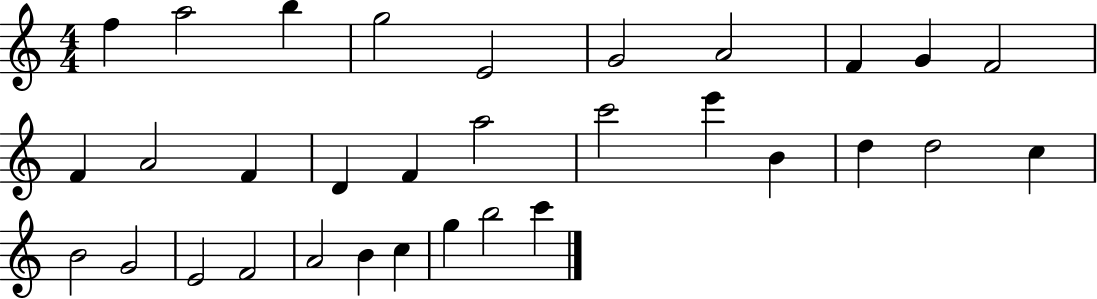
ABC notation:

X:1
T:
M:4/4
L:1/8
K:C
f2 a4 b2 | g4 E4 | G4 A4 | F2 G2 F4 |
F2 A4 F2 | D2 F2 a4 | c'4 e'2 B2 | d2 d4 c2 |
B4 G4 | E4 F4 | A4 B2 c2 | g2 b4 c'2 |]